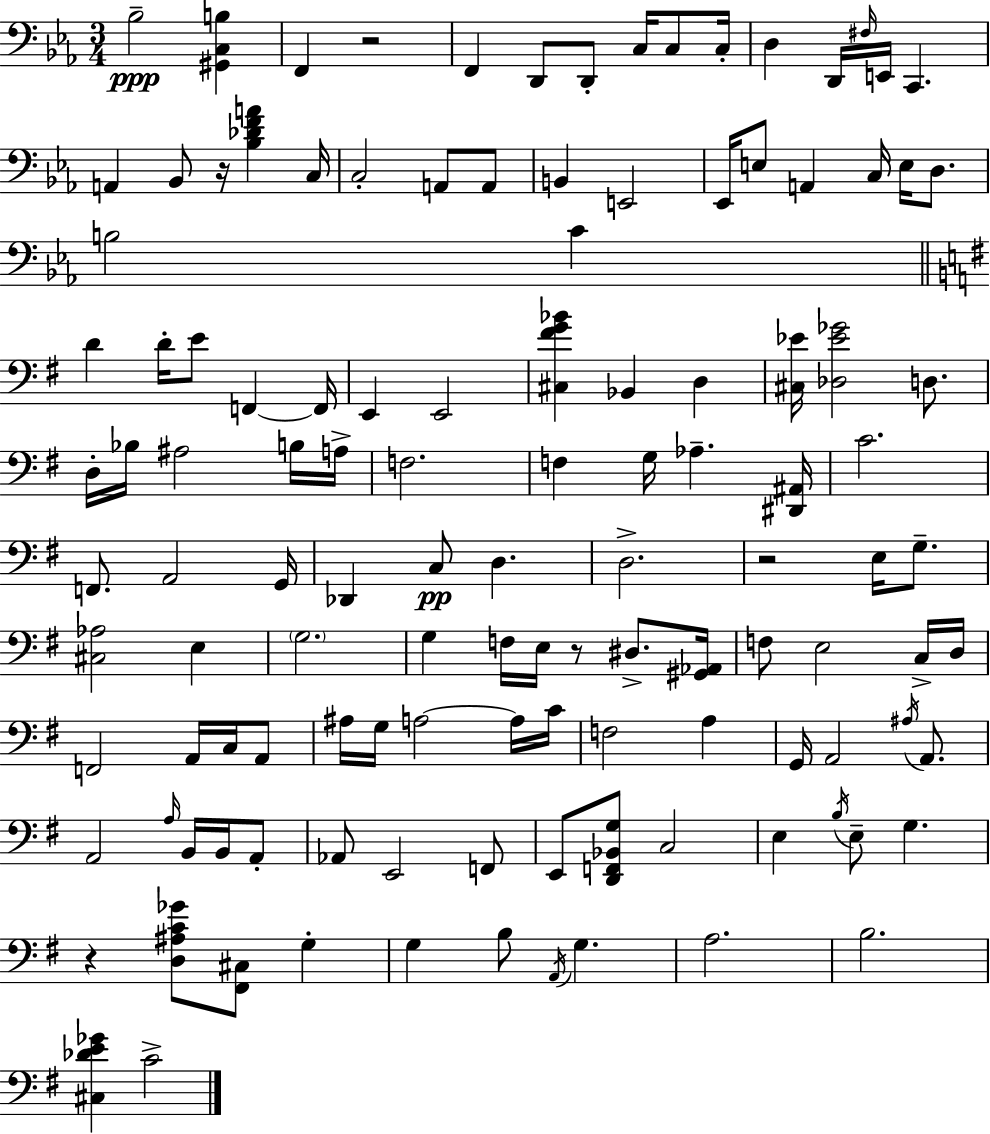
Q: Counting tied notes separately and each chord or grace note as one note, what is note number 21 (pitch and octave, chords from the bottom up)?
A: A2